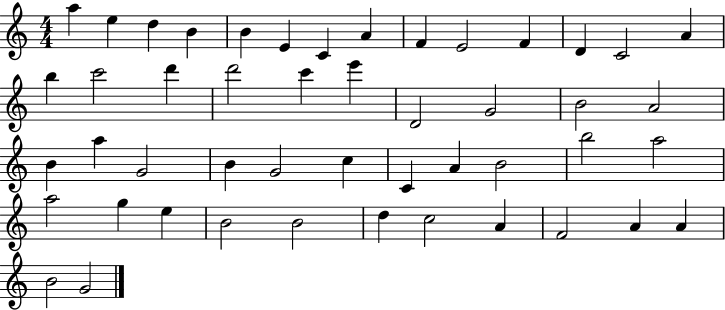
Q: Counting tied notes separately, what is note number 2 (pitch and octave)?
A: E5